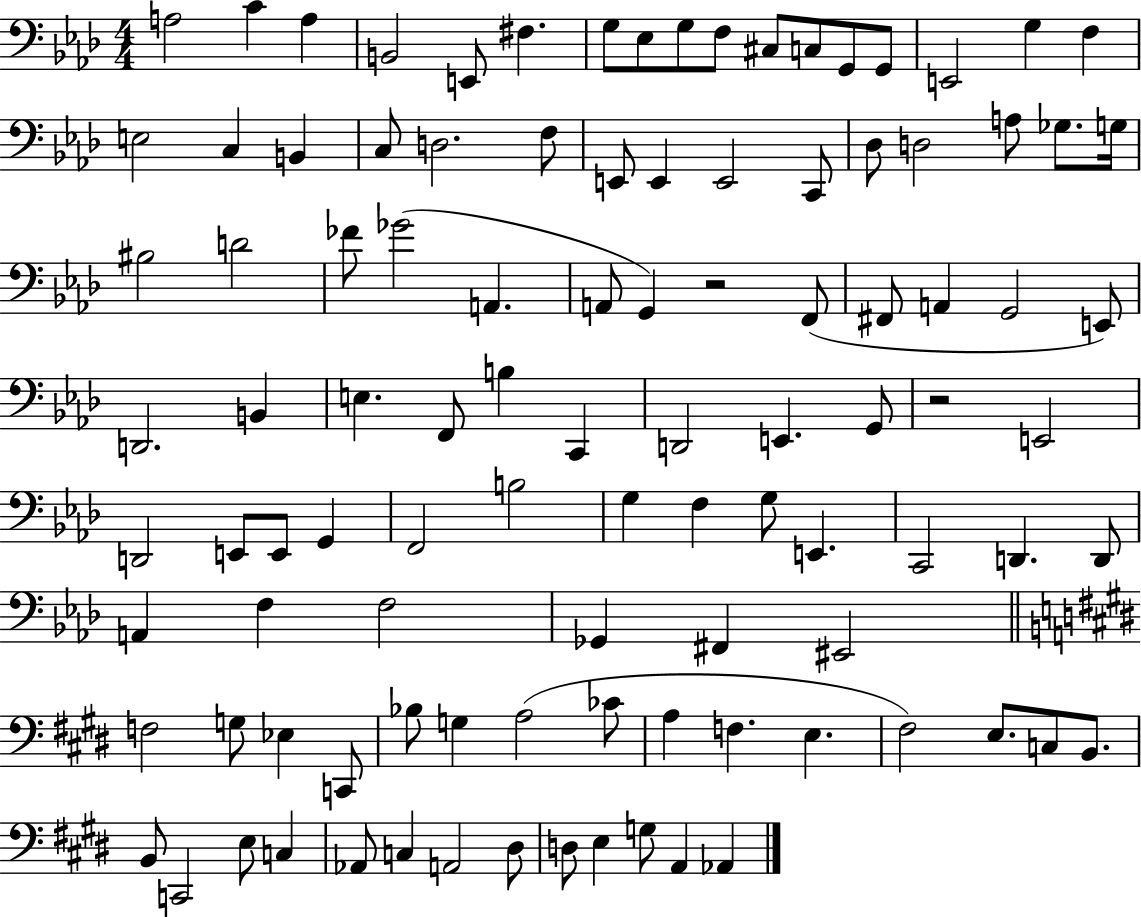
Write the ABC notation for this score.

X:1
T:
M:4/4
L:1/8
K:Ab clef=bass
=A,4 C2 =A,2 | =B,,4 =E,, ^F,3 | G, E, G, F, ^C, =C, G,, G,, | =E,,4 G,2 F,2 |
=E,4 C,2 =B,,2 | C, =D,6 F, | =E,, =E,,2 =E,,4 C,, | D, =D,4 =A, _G,3/2 =G,/2 |
^B,4 =D4 | _F (_G4 =A,,3 | =A,, G,,2) z4 (F,, | ^F,, =A,,2 G,,4 =E,,) |
=D,,6 =B,,2 | =E,3 F,, =B,2 C,,2 | =D,,4 =E,,3 G,, | z4 =E,,4 |
=D,,4 =E,, =E,, G,,2 | F,,4 =B,4 | G,2 F,2 G, =E,,3 | C,,4 =D,,3 =D,, |
=A,,2 F,2 F,4 | _G,,2 ^F,,2 ^E,,4 ||
K:E clef=bass
=F,4 =G, _E,2 =C,, | _B, =G,2 (A,4 _C | A,2 =F,3 E,3 | F,4) E,3/2 =C, B,,3/2 |
B,, =C,,4 E, =C,2 | _A,, =C,2 =A,,4 D, | =D, E,2 =G, A,,2 _A,,2 |]